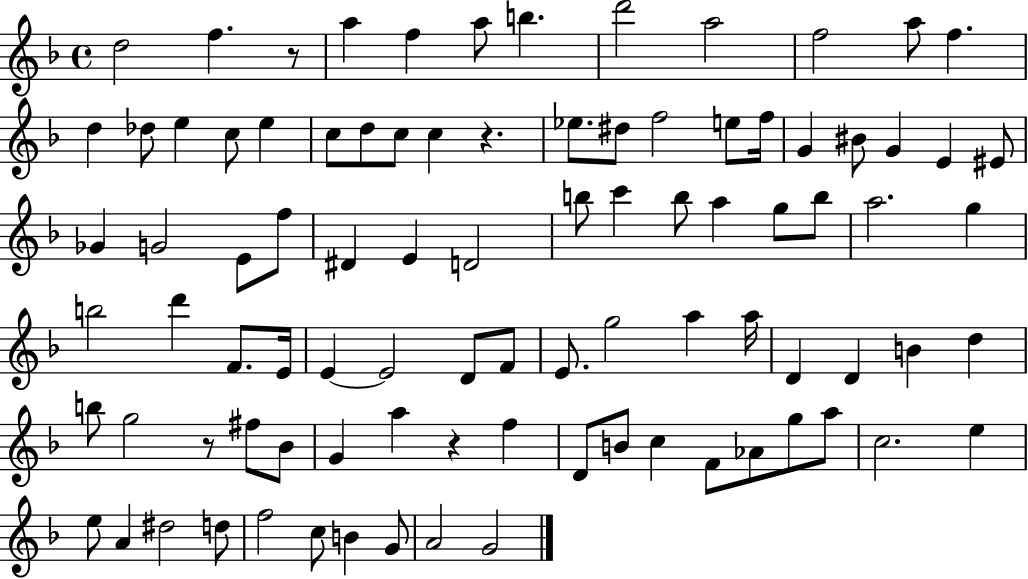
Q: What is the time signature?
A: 4/4